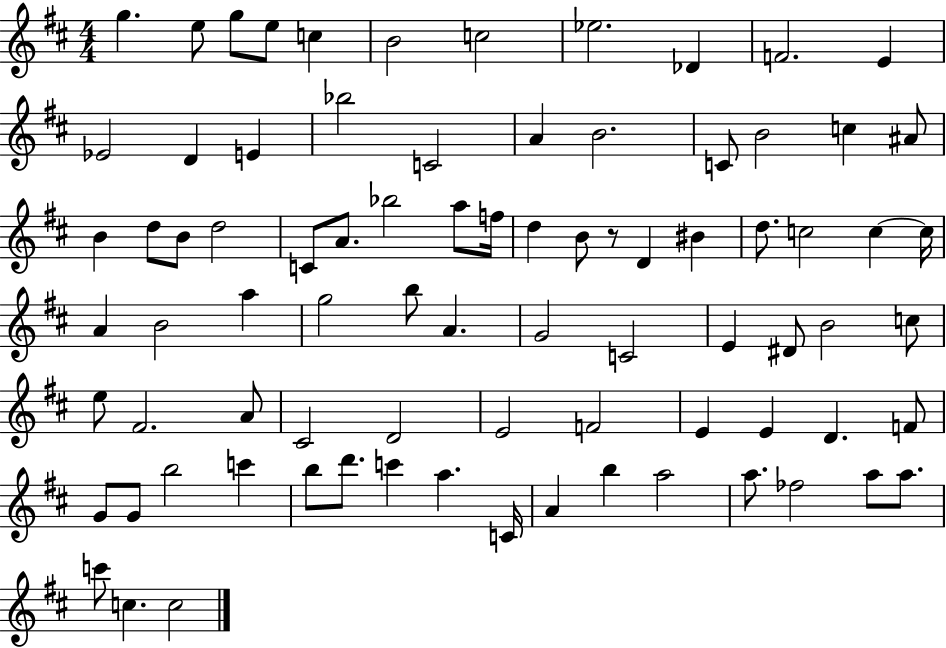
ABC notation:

X:1
T:
M:4/4
L:1/8
K:D
g3 e g e =c2 | B4 =c4 | _e6 _D2 | =F6 E2 |
_E4 D2 =E2 | _b4 =C4 | A2 B6 | =C B4 =c2 ^A |
B2 d B d4 | =C A3/2 _b4 a =f/2 | d2 B z D2 ^B2 | d3/2 =c4 =c2- =c/2 |
A2 B4 a2 | g4 b A3 | G4 =C4 | E2 ^D B4 =c |
e F6 A | C4 D4 | E4 =F4 | E2 E2 D3 =F |
G G b4 =c'2 | b d'3/2 =c'2 a3 =C/2 | A2 b2 a4 | a3/2 _f4 a a3/2 |
=c' =c3 =c4 |]